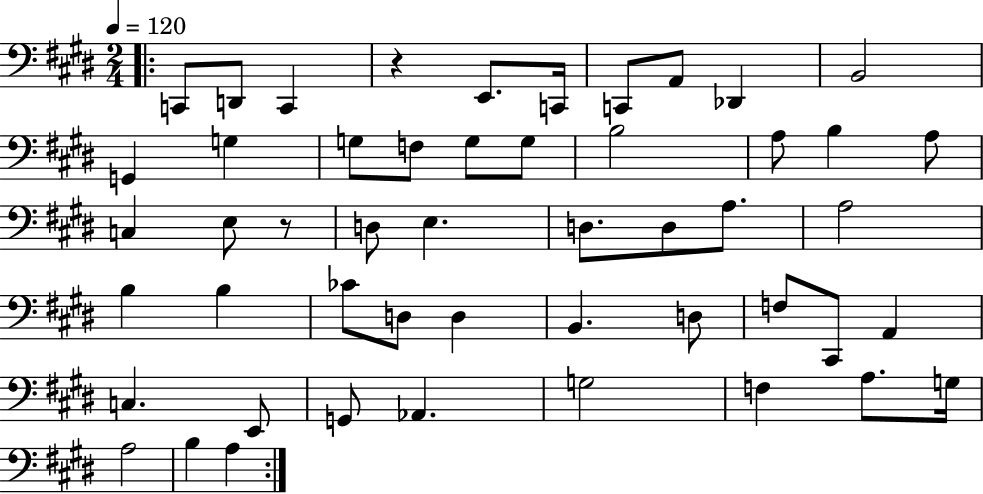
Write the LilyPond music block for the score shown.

{
  \clef bass
  \numericTimeSignature
  \time 2/4
  \key e \major
  \tempo 4 = 120
  \repeat volta 2 { \bar ".|:" c,8 d,8 c,4 | r4 e,8. c,16 | c,8 a,8 des,4 | b,2 | \break g,4 g4 | g8 f8 g8 g8 | b2 | a8 b4 a8 | \break c4 e8 r8 | d8 e4. | d8. d8 a8. | a2 | \break b4 b4 | ces'8 d8 d4 | b,4. d8 | f8 cis,8 a,4 | \break c4. e,8 | g,8 aes,4. | g2 | f4 a8. g16 | \break a2 | b4 a4 | }
}